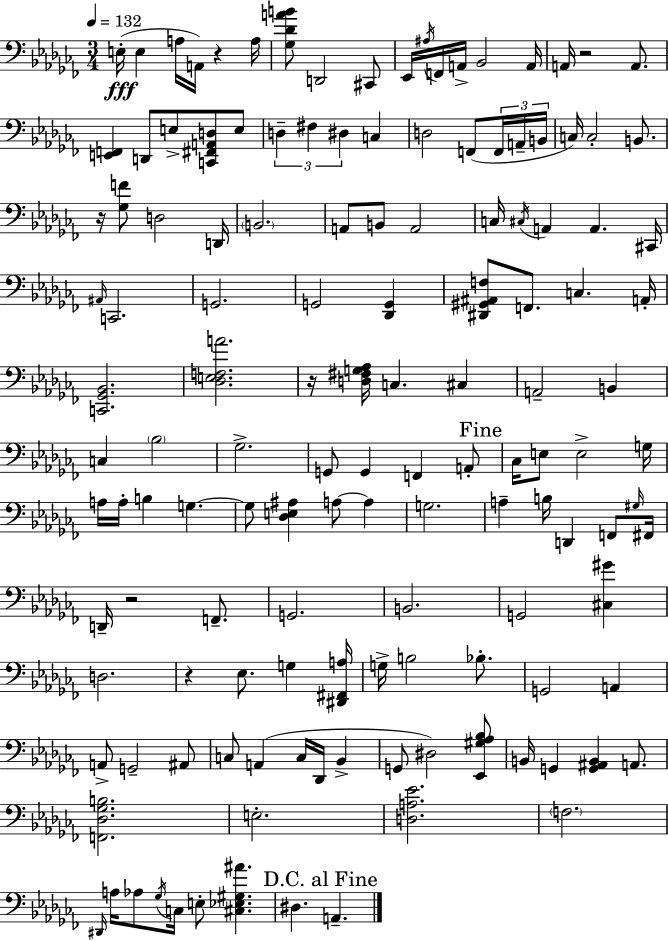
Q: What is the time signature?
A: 3/4